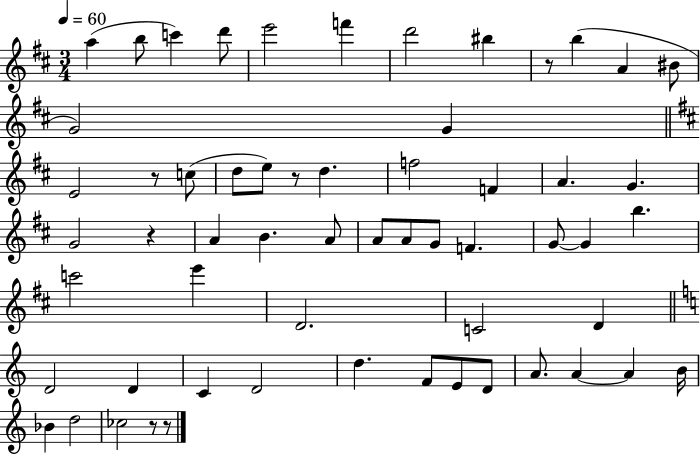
A5/q B5/e C6/q D6/e E6/h F6/q D6/h B#5/q R/e B5/q A4/q B#4/e G4/h G4/q E4/h R/e C5/e D5/e E5/e R/e D5/q. F5/h F4/q A4/q. G4/q. G4/h R/q A4/q B4/q. A4/e A4/e A4/e G4/e F4/q. G4/e G4/q B5/q. C6/h E6/q D4/h. C4/h D4/q D4/h D4/q C4/q D4/h D5/q. F4/e E4/e D4/e A4/e. A4/q A4/q B4/s Bb4/q D5/h Cb5/h R/e R/e